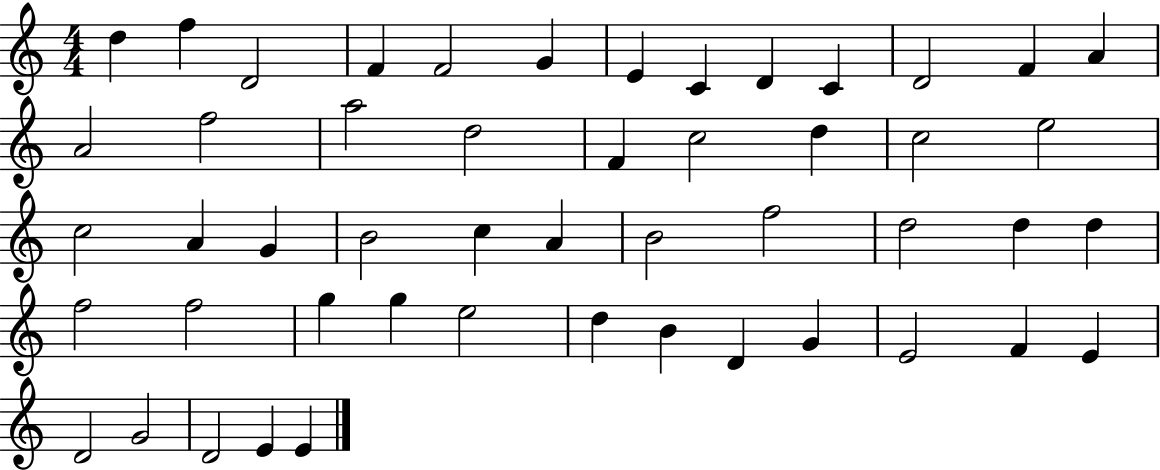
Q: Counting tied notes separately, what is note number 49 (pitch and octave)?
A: E4